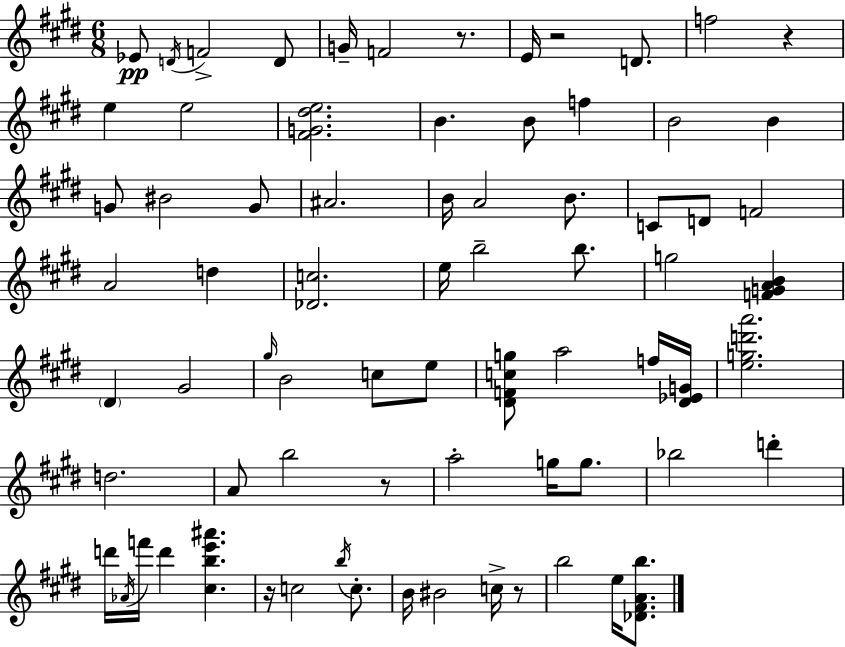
Eb4/e {D4/s} F4/h D4/e G4/s F4/h R/e. E4/s R/h D4/e. F5/h R/q E5/q E5/h [F#4,G4,D#5,E5]/h. B4/q. B4/e F5/q B4/h B4/q G4/e B#4/h G4/e A#4/h. B4/s A4/h B4/e. C4/e D4/e F4/h A4/h D5/q [Db4,C5]/h. E5/s B5/h B5/e. G5/h [F4,G4,A4,B4]/q D#4/q G#4/h {G#5/s} B4/h C5/e E5/e [D#4,F4,C5,G5]/e A5/h F5/s [D#4,Eb4,G4]/s [E5,G5,D6,A6]/h. D5/h. A4/e B5/h R/e A5/h G5/s G5/e. Bb5/h D6/q D6/s {Ab4/s} F6/s D6/q [C#5,B5,E6,A#6]/q. R/s C5/h {B5/s} C5/e. B4/s B#4/h C5/s R/e B5/h E5/s [Db4,F#4,A4,B5]/e.